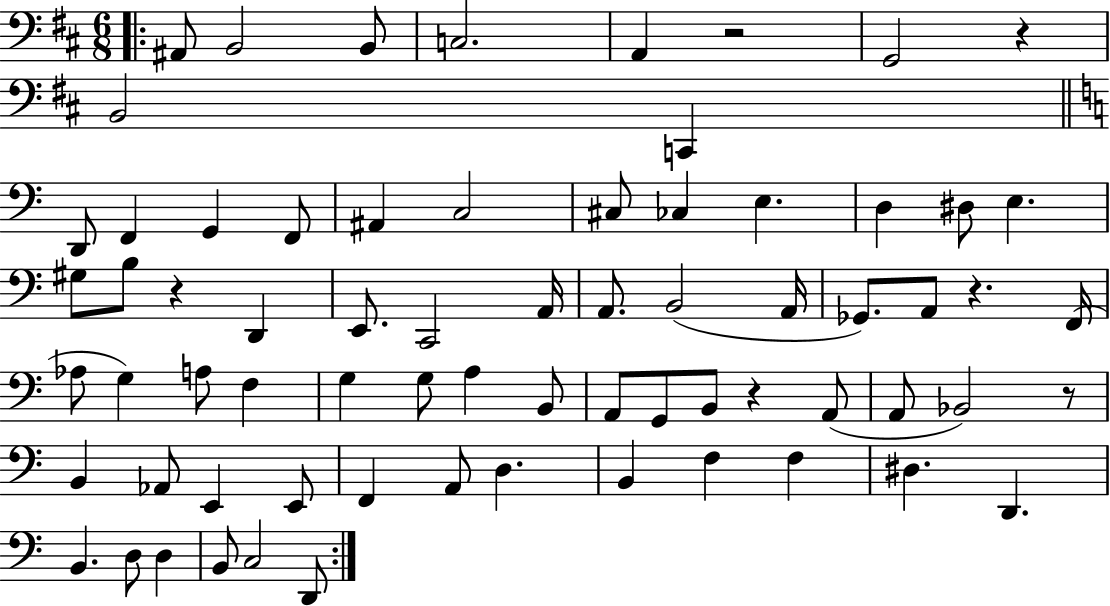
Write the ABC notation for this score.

X:1
T:
M:6/8
L:1/8
K:D clef=bass
|: ^A,, B,,4 B,, | =C,6 | A,,2 z4 | G,,4 z2 |
B,,4 =C,,2 ||
K:C clef=bass
D,, F,,2 G,,2 F,, | ^A,,2 C,4 | ^C, _C,2 E,3 | D,2 ^D, E,3 |
^G, B, z2 D,,2 | E,,3/2 C,,4 A,,/2 | A,,3/2 (B,,4 A,,/2 | _G,,3/2) A,, z3 (F,,/2 |
_A, G,2) =A, F,2 | G,2 G, A,2 B,, | A,, G,, B,, z2 (A,, | A,, _B,,4) z |
B,,2 _A,, E,,2 E,, | F,,2 A,, D,3 | B,,2 F,2 F,2 | ^D,3 =D,,3 |
B,,3 D, D,2 | B,, C,4 D,, :|